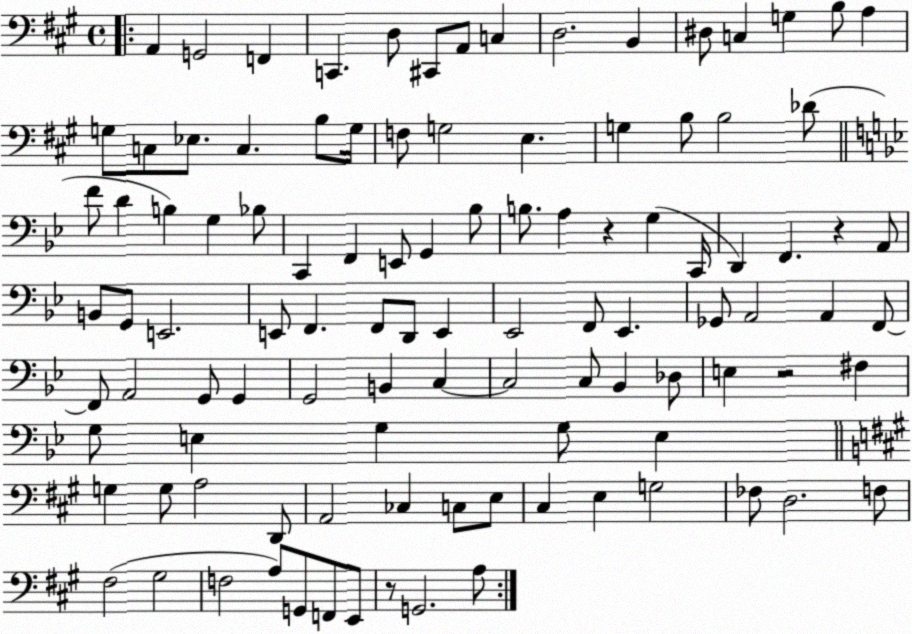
X:1
T:
M:C
L:1/8
K:A clef=bass
|: A,,2 =G,,4 =F,,2 | =C,,3 D, ^C,, A,, =C,2 | D,6 B,,2 | ^D, =C,2 =G,2 B, A,2 |
=G, =C, _E,3/2 =C,3 B, =G,/2 | =F, =G,4 E,3 | =G,2 B, B,4 (_D ||
K:Bb clef=bass
F D2 =B,2) G,2 _B, | C,,2 F,,2 =E,, G,,2 B, | =B,3/2 A,2 z2 (G,2 C,,/2 | D,,2) F,,3 z2 A,, |
=B,, G,, =E,,6 | =E,, F,,3 F,, D,, =E,,2 | E,,4 F,, E,,3 | _G,, A,,4 A,,2 F,,- |
F,, A,,4 G,, G,,2 | G,,4 =B,,2 C,2- | C,4 C, B,,2 _D, | =E,2 z4 ^F,2 |
G, =E,2 G,2 G, =E,2 ||
K:A clef=bass
=G,2 =G, A,4 D,, | A,,4 _C,2 =C, E, | C,2 E,2 =G,4 | _F, D,6 =F, |
(F,4 G,4 | =F,4 A,) =G,, =F,, E,, | z =G,,6 A, :|